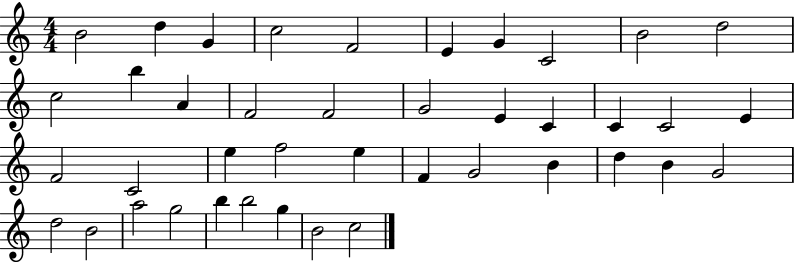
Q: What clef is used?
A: treble